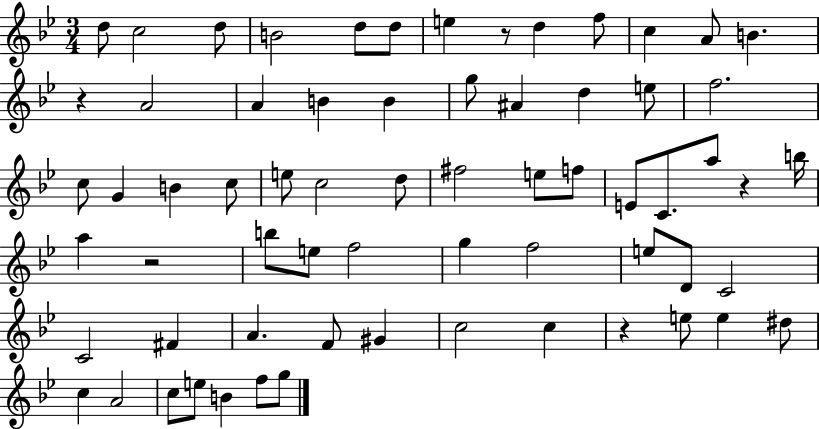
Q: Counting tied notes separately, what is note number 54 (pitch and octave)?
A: D#5